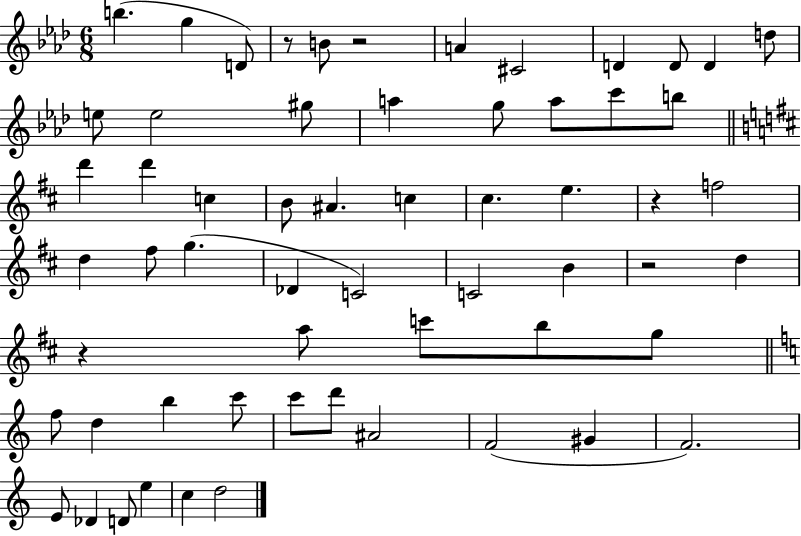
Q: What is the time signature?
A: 6/8